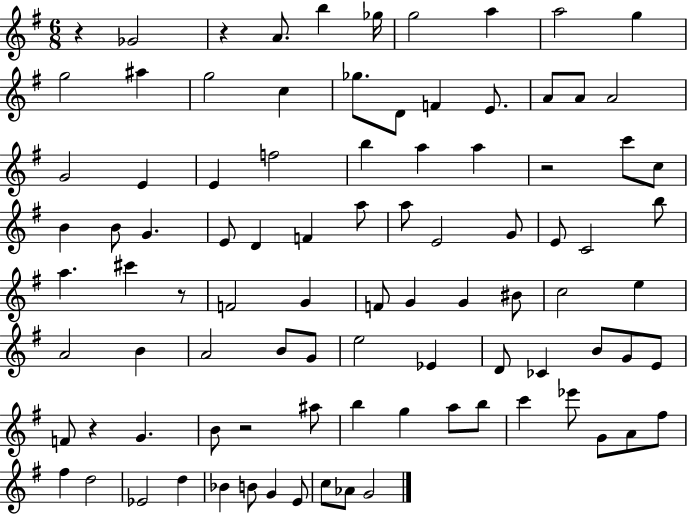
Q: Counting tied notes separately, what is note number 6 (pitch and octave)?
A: A5